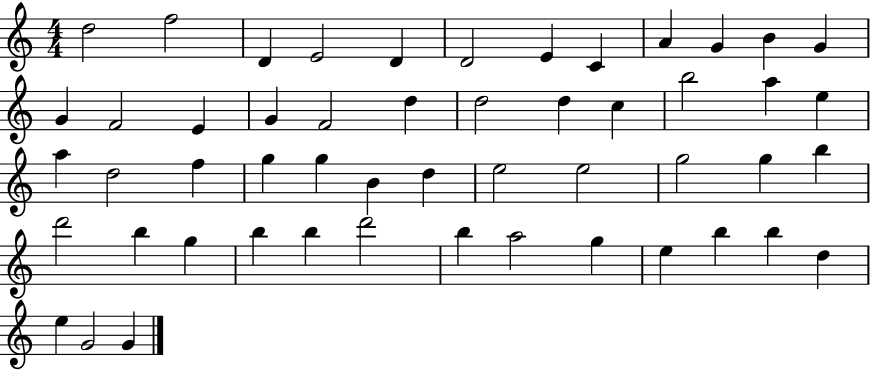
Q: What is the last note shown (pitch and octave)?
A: G4